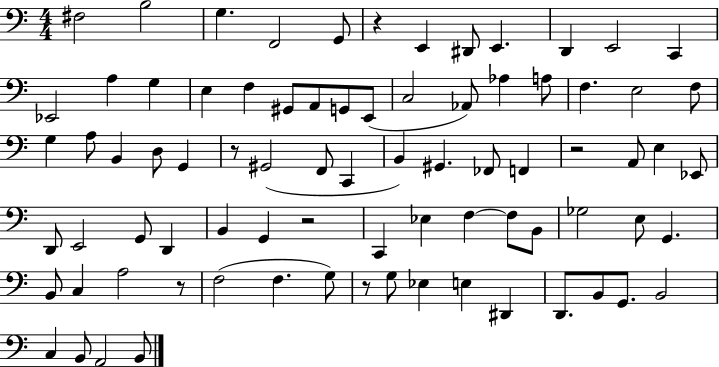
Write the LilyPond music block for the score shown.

{
  \clef bass
  \numericTimeSignature
  \time 4/4
  \key c \major
  fis2 b2 | g4. f,2 g,8 | r4 e,4 dis,8 e,4. | d,4 e,2 c,4 | \break ees,2 a4 g4 | e4 f4 gis,8 a,8 g,8 e,8( | c2 aes,8) aes4 a8 | f4. e2 f8 | \break g4 a8 b,4 d8 g,4 | r8 gis,2( f,8 c,4 | b,4) gis,4. fes,8 f,4 | r2 a,8 e4 ees,8 | \break d,8 e,2 g,8 d,4 | b,4 g,4 r2 | c,4 ees4 f4~ f8 b,8 | ges2 e8 g,4. | \break b,8 c4 a2 r8 | f2( f4. g8) | r8 g8 ees4 e4 dis,4 | d,8. b,8 g,8. b,2 | \break c4 b,8 a,2 b,8 | \bar "|."
}